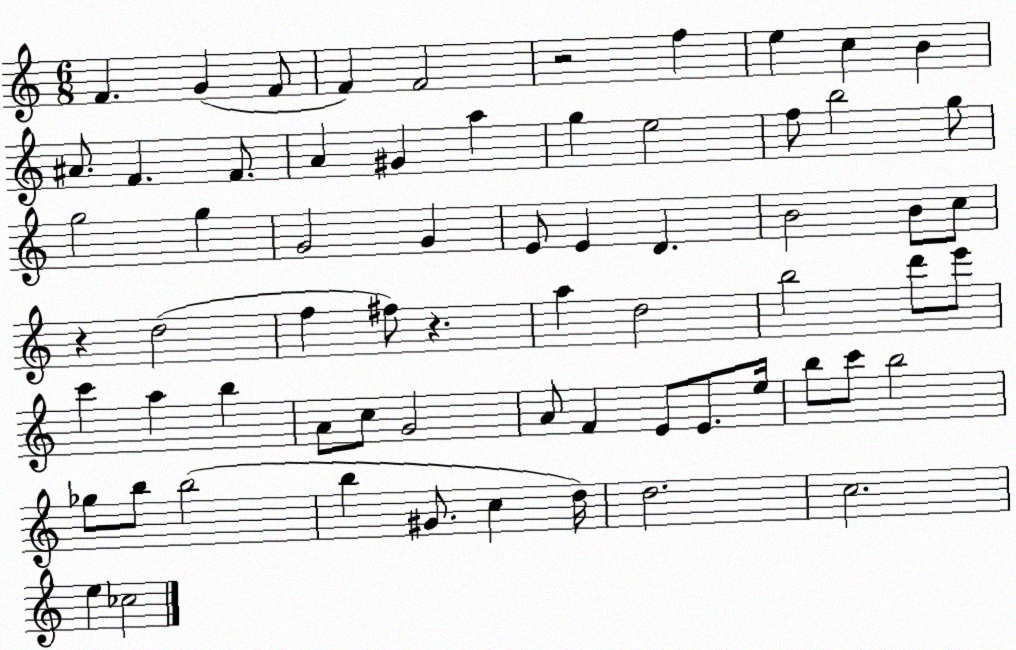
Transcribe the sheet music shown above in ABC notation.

X:1
T:
M:6/8
L:1/8
K:C
F3 (G2 F | F2) F4 | z4 f2 | e2 c2 B2 |
^A3/2 F3 F3/2 | A2 ^G2 a2 | g2 e4 | f b4 g |
g4 g2 | G4 G2 | E E2 D3 | B4 B c |
z2 (d4 | f2 ^f) z3 | a2 d4 | b4 d' e' |
c'2 a2 b2 | A c G4 | A F2 E E3/2 e/2 | b c' b4 |
_g b (b4 | b2 ^G3/2 c2 d/2) | d6 | c6 |
e2 _c4 |]